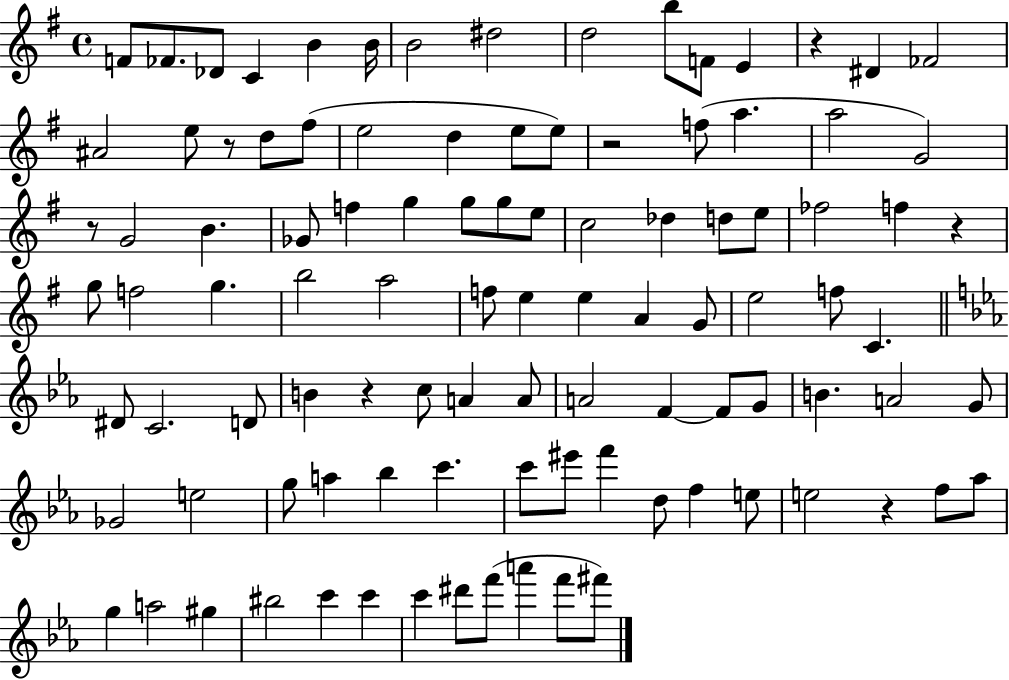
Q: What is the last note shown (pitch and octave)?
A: F#6